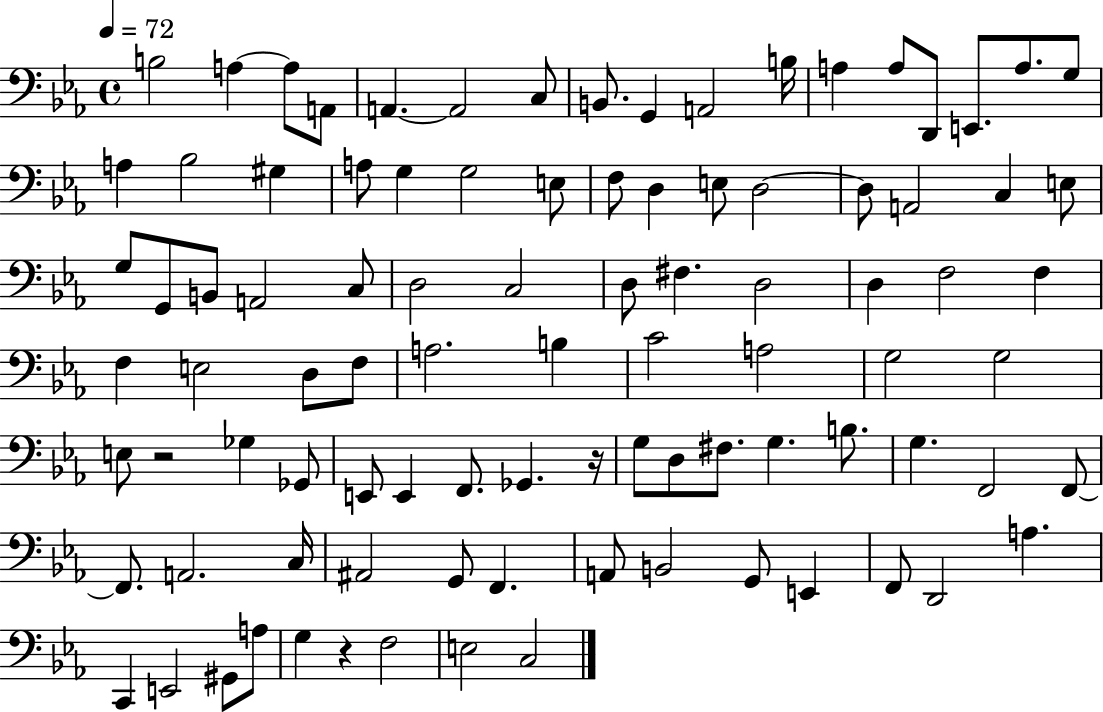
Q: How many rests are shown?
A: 3